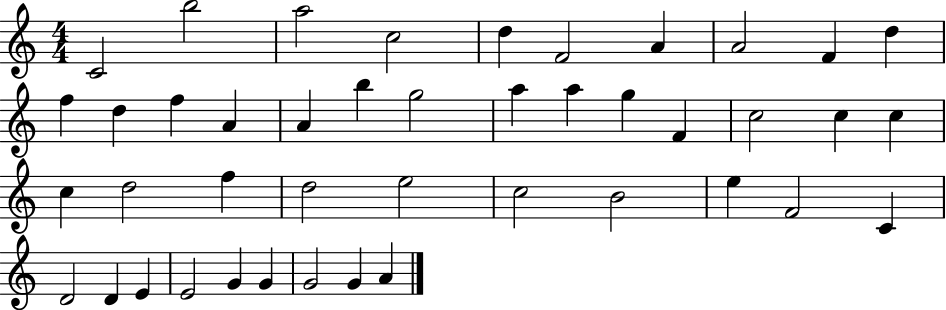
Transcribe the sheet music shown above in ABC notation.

X:1
T:
M:4/4
L:1/8
K:C
C4 b4 | a4 c4 | d2 F4 A2 | A4 F2 d2 |
f2 d2 f2 A2 | A2 b2 g4 | a2 a2 g2 F2 | c4 c2 c2 |
c2 d4 f2 | d4 e4 | c4 B4 | e2 F4 C2 |
D4 D2 E2 | E4 G2 G2 | G4 G2 A2 |]